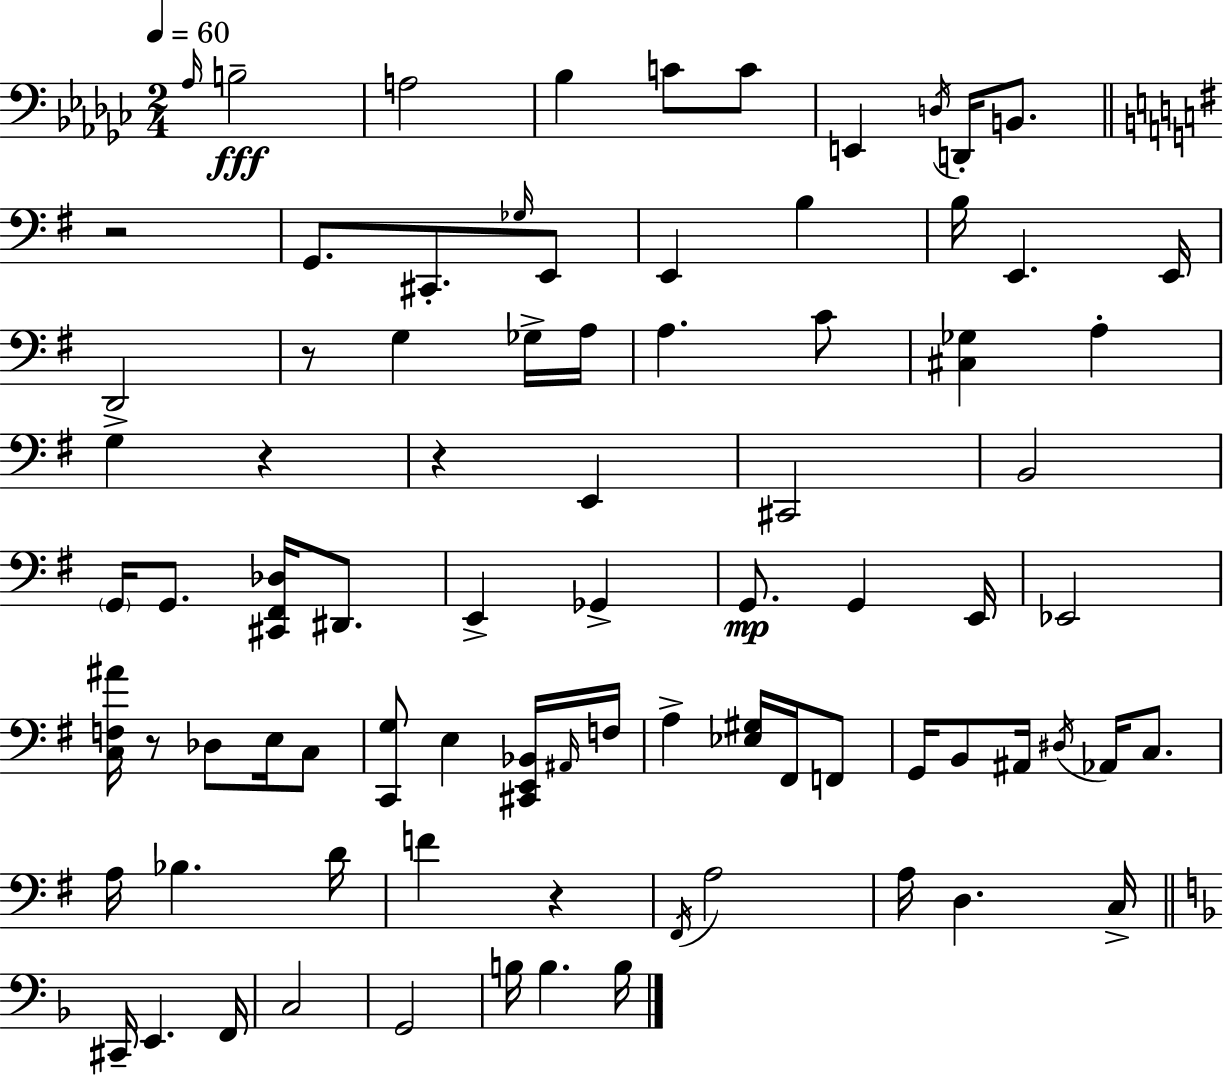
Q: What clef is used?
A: bass